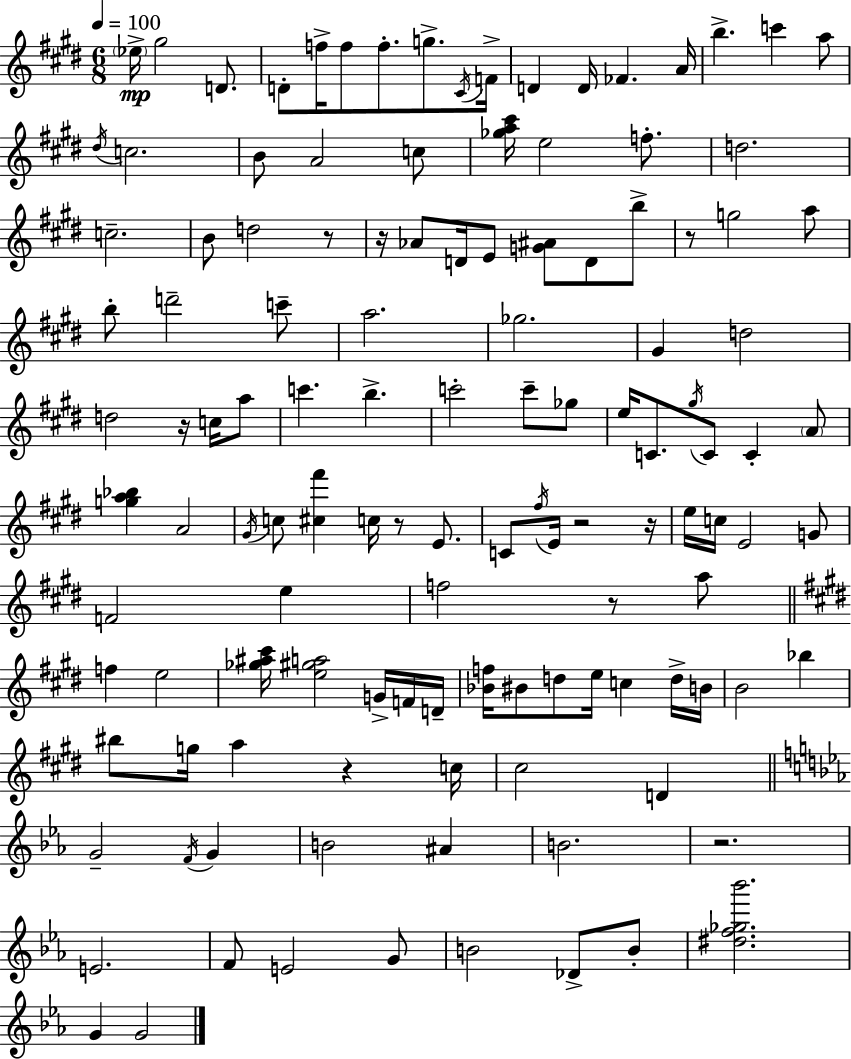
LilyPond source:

{
  \clef treble
  \numericTimeSignature
  \time 6/8
  \key e \major
  \tempo 4 = 100
  \parenthesize ees''16->\mp gis''2 d'8. | d'8-. f''16-> f''8 f''8.-. g''8.-> \acciaccatura { cis'16 } f'16-> | d'4 d'16 fes'4. a'16 | b''4.-> c'''4 a''8 | \break \acciaccatura { dis''16 } c''2. | b'8 a'2 c''8 | <ges'' a'' cis'''>16 e''2 f''8.-. | d''2. | \break c''2.-- | b'8 d''2 r8 | r16 aes'8 d'16 e'8 <g' ais'>8 d'8 b''8-> | r8 g''2 a''8 | \break b''8-. d'''2-- c'''8-- | a''2. | ges''2. | gis'4 d''2 | \break d''2 r16 c''16 a''8 | c'''4. b''4.-> | c'''2-. c'''8-- ges''8 | e''16 c'8. \acciaccatura { gis''16 } c'8 c'4-. \parenthesize a'8 | \break <g'' a'' bes''>4 a'2 | \acciaccatura { gis'16 } c''8 <cis'' fis'''>4 c''16 r8 e'8. | c'8 \acciaccatura { fis''16 } e'16 r2 r16 | e''16 c''16 e'2 g'8 | \break f'2 e''4 | f''2 r8 a''8 | \bar "||" \break \key e \major f''4 e''2 | <ges'' ais'' cis'''>16 <e'' gis'' a''>2 g'16-> f'16 d'16-- | <bes' f''>16 bis'8 d''8 e''16 c''4 d''16-> b'16 | b'2 bes''4 | \break bis''8 g''16 a''4 r4 c''16 | cis''2 d'4 | \bar "||" \break \key c \minor g'2-- \acciaccatura { f'16 } g'4 | b'2 ais'4 | b'2. | r2. | \break e'2. | f'8 e'2 g'8 | b'2 des'8-> b'8-. | <dis'' f'' ges'' bes'''>2. | \break g'4 g'2 | \bar "|."
}